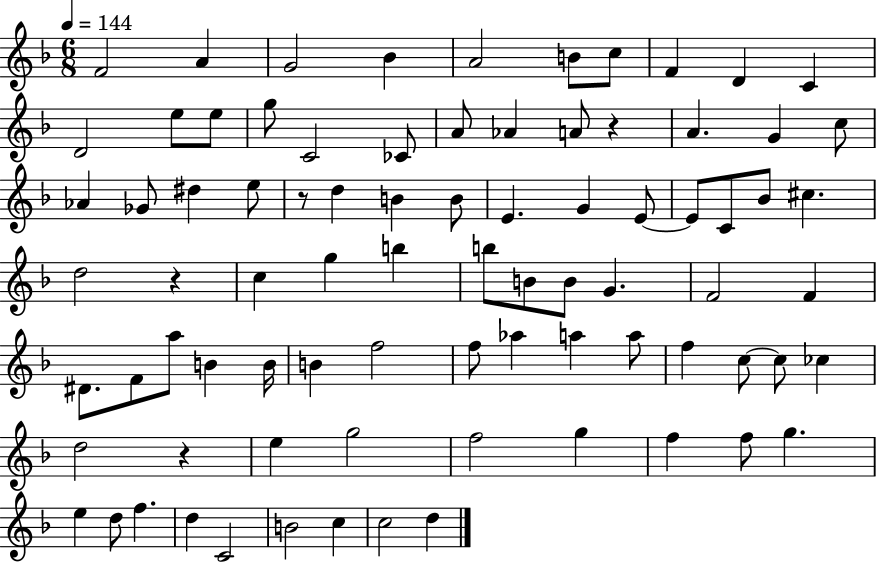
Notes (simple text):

F4/h A4/q G4/h Bb4/q A4/h B4/e C5/e F4/q D4/q C4/q D4/h E5/e E5/e G5/e C4/h Cb4/e A4/e Ab4/q A4/e R/q A4/q. G4/q C5/e Ab4/q Gb4/e D#5/q E5/e R/e D5/q B4/q B4/e E4/q. G4/q E4/e E4/e C4/e Bb4/e C#5/q. D5/h R/q C5/q G5/q B5/q B5/e B4/e B4/e G4/q. F4/h F4/q D#4/e. F4/e A5/e B4/q B4/s B4/q F5/h F5/e Ab5/q A5/q A5/e F5/q C5/e C5/e Cb5/q D5/h R/q E5/q G5/h F5/h G5/q F5/q F5/e G5/q. E5/q D5/e F5/q. D5/q C4/h B4/h C5/q C5/h D5/q